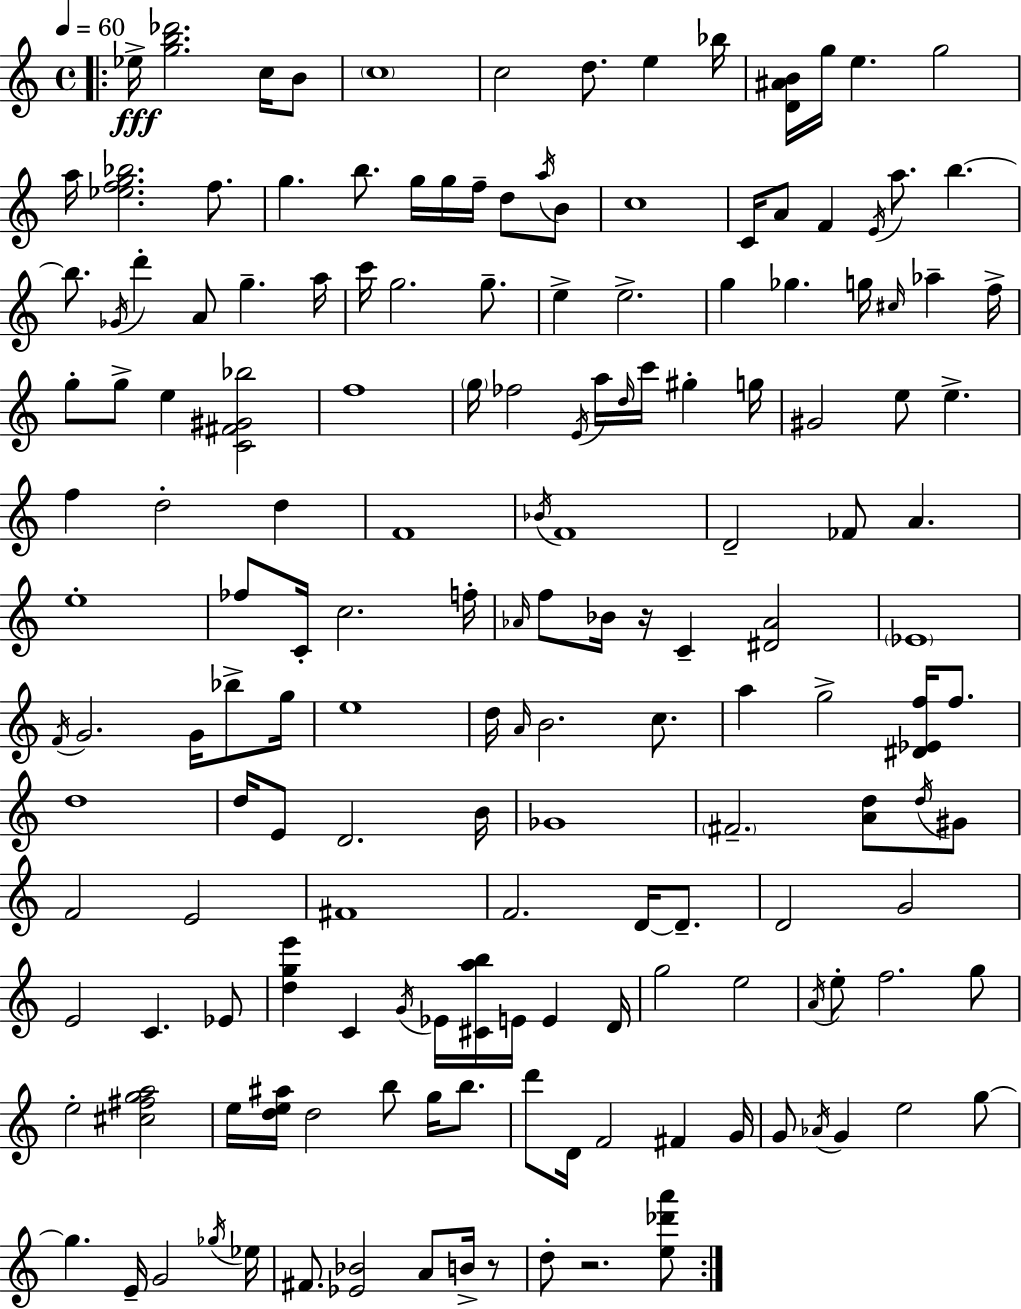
Eb5/s [G5,B5,Db6]/h. C5/s B4/e C5/w C5/h D5/e. E5/q Bb5/s [D4,A#4,B4]/s G5/s E5/q. G5/h A5/s [Eb5,F5,G5,Bb5]/h. F5/e. G5/q. B5/e. G5/s G5/s F5/s D5/e {A5/s} B4/e C5/w C4/s A4/e F4/q {E4/s} A5/e. B5/q. B5/e. {Gb4/s} D6/q A4/e G5/q. A5/s C6/s G5/h. G5/e. E5/q E5/h. G5/q Gb5/q. G5/s {C#5/s} Ab5/q F5/s G5/e G5/e E5/q [C4,F#4,G#4,Bb5]/h F5/w G5/s Fb5/h {E4/s} A5/s {D5/s} C6/s G#5/q G5/s G#4/h E5/e E5/q. F5/q D5/h D5/q F4/w {Bb4/s} F4/w D4/h Fb4/e A4/q. E5/w Fb5/e C4/s C5/h. F5/s {Ab4/s} F5/e Bb4/s R/s C4/q [D#4,Ab4]/h Eb4/w {F4/s} G4/h. G4/s Bb5/e G5/s E5/w D5/s {A4/s} B4/h. C5/e. A5/q G5/h [D#4,Eb4,F5]/s F5/e. D5/w D5/s E4/e D4/h. B4/s Gb4/w F#4/h. [A4,D5]/e {D5/s} G#4/e F4/h E4/h F#4/w F4/h. D4/s D4/e. D4/h G4/h E4/h C4/q. Eb4/e [D5,G5,E6]/q C4/q {G4/s} Eb4/s [C#4,A5,B5]/s E4/s E4/q D4/s G5/h E5/h {A4/s} E5/e F5/h. G5/e E5/h [C#5,F#5,G5,A5]/h E5/s [D5,E5,A#5]/s D5/h B5/e G5/s B5/e. D6/e D4/s F4/h F#4/q G4/s G4/e {Ab4/s} G4/q E5/h G5/e G5/q. E4/s G4/h {Gb5/s} Eb5/s F#4/e. [Eb4,Bb4]/h A4/e B4/s R/e D5/e R/h. [E5,Db6,A6]/e